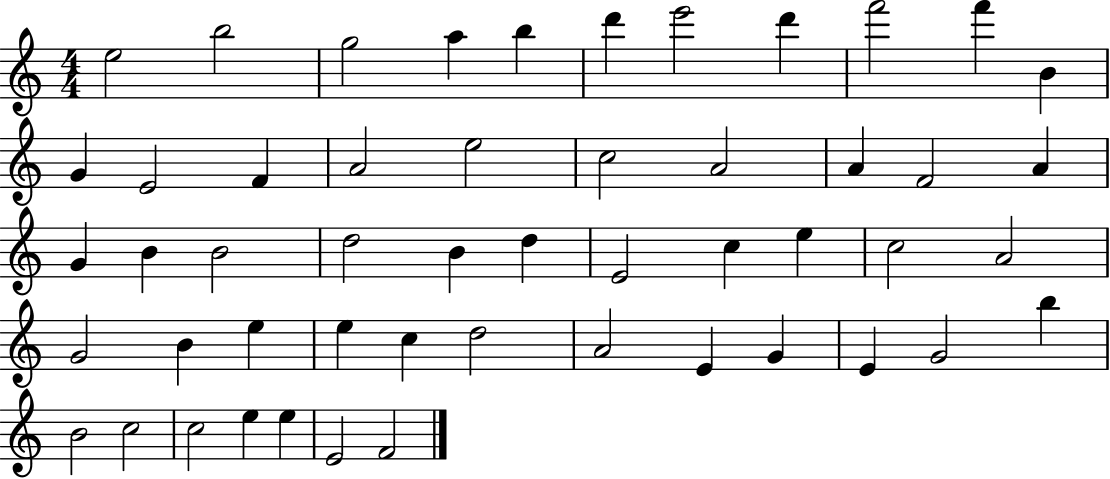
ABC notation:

X:1
T:
M:4/4
L:1/8
K:C
e4 b4 | g4 a2 b2 | d'2 e'4 d'2 | f'4 f'2 B2 |
G2 E4 F2 | A4 e4 | c4 A4 | A2 F4 A2 |
G2 B2 B4 | d4 B2 d2 | E4 c2 e2 | c4 A4 |
G4 B2 e2 | e2 c2 d4 | A4 E2 G2 | E2 G4 b2 |
B4 c4 | c4 e2 e2 | E4 F4 |]